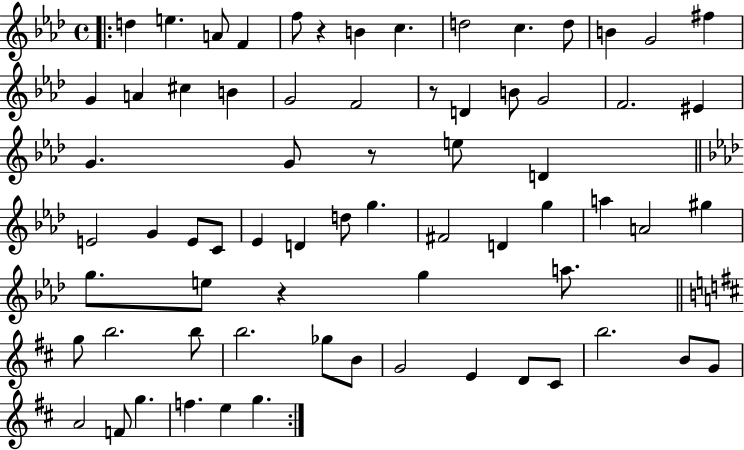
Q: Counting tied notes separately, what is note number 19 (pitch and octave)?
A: F4